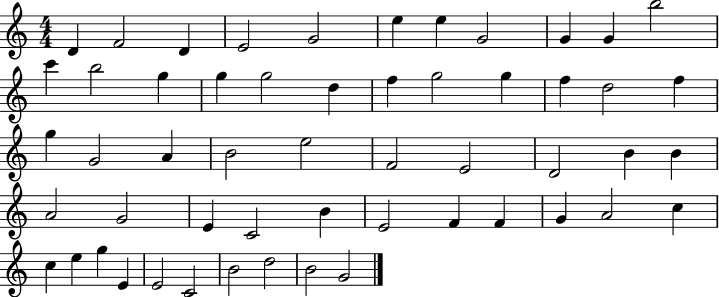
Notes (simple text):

D4/q F4/h D4/q E4/h G4/h E5/q E5/q G4/h G4/q G4/q B5/h C6/q B5/h G5/q G5/q G5/h D5/q F5/q G5/h G5/q F5/q D5/h F5/q G5/q G4/h A4/q B4/h E5/h F4/h E4/h D4/h B4/q B4/q A4/h G4/h E4/q C4/h B4/q E4/h F4/q F4/q G4/q A4/h C5/q C5/q E5/q G5/q E4/q E4/h C4/h B4/h D5/h B4/h G4/h